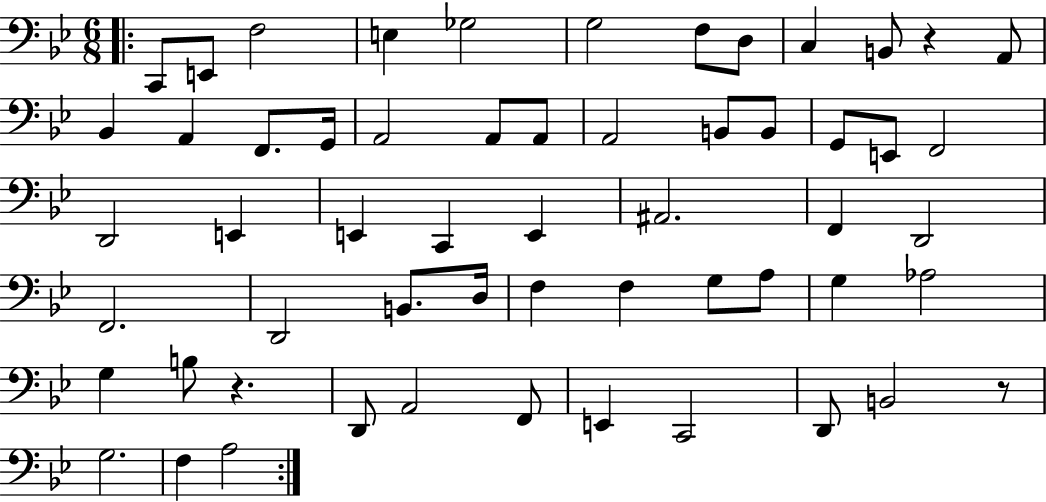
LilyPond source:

{
  \clef bass
  \numericTimeSignature
  \time 6/8
  \key bes \major
  \repeat volta 2 { \bar ".|:" c,8 e,8 f2 | e4 ges2 | g2 f8 d8 | c4 b,8 r4 a,8 | \break bes,4 a,4 f,8. g,16 | a,2 a,8 a,8 | a,2 b,8 b,8 | g,8 e,8 f,2 | \break d,2 e,4 | e,4 c,4 e,4 | ais,2. | f,4 d,2 | \break f,2. | d,2 b,8. d16 | f4 f4 g8 a8 | g4 aes2 | \break g4 b8 r4. | d,8 a,2 f,8 | e,4 c,2 | d,8 b,2 r8 | \break g2. | f4 a2 | }
}